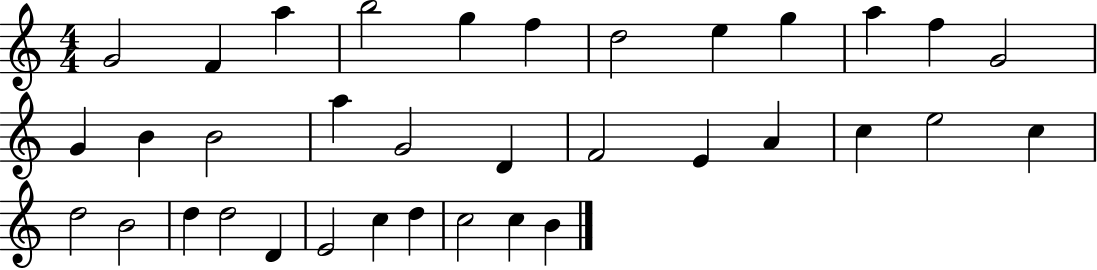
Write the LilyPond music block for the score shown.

{
  \clef treble
  \numericTimeSignature
  \time 4/4
  \key c \major
  g'2 f'4 a''4 | b''2 g''4 f''4 | d''2 e''4 g''4 | a''4 f''4 g'2 | \break g'4 b'4 b'2 | a''4 g'2 d'4 | f'2 e'4 a'4 | c''4 e''2 c''4 | \break d''2 b'2 | d''4 d''2 d'4 | e'2 c''4 d''4 | c''2 c''4 b'4 | \break \bar "|."
}